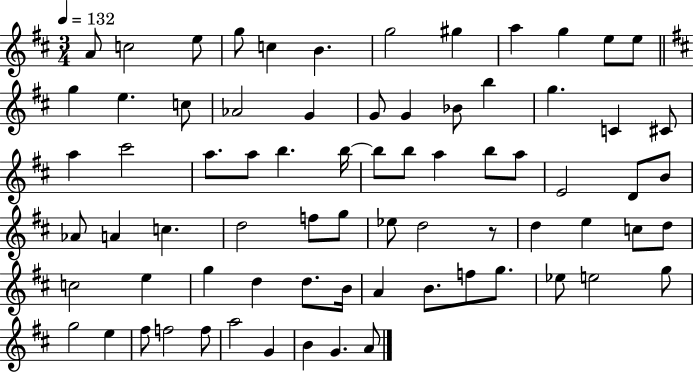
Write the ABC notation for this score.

X:1
T:
M:3/4
L:1/8
Q:1/4=132
K:D
A =c4 e | g =c2 B3 | g4 ^g2 | a2 g2 e e ||
K:Bm
g2 e3 =c | _A4 G2 | G G2 _B =b2 | g3 =C2 ^C |
a2 c'4 | a3/2 a b3 b/2- | b b a2 b a | E4 D B |
_A =A2 =c3 | d4 =f g | _e d4 z | d2 e2 =c d |
=c4 e2 | g2 d2 d3/2 B/2 | A2 B3/2 =f g3/2 | _e =e4 g |
g4 e2 | f =f4 =f | a4 G2 | B2 G3 A |]